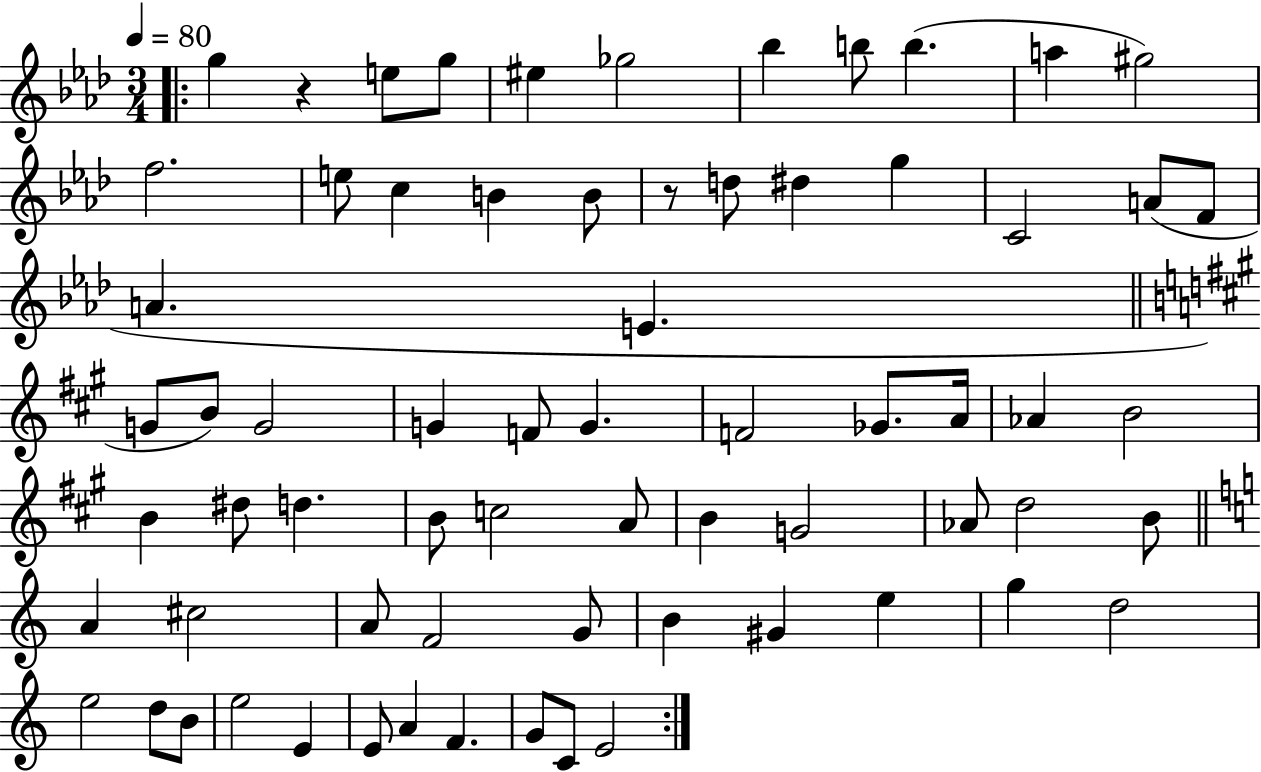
G5/q R/q E5/e G5/e E#5/q Gb5/h Bb5/q B5/e B5/q. A5/q G#5/h F5/h. E5/e C5/q B4/q B4/e R/e D5/e D#5/q G5/q C4/h A4/e F4/e A4/q. E4/q. G4/e B4/e G4/h G4/q F4/e G4/q. F4/h Gb4/e. A4/s Ab4/q B4/h B4/q D#5/e D5/q. B4/e C5/h A4/e B4/q G4/h Ab4/e D5/h B4/e A4/q C#5/h A4/e F4/h G4/e B4/q G#4/q E5/q G5/q D5/h E5/h D5/e B4/e E5/h E4/q E4/e A4/q F4/q. G4/e C4/e E4/h